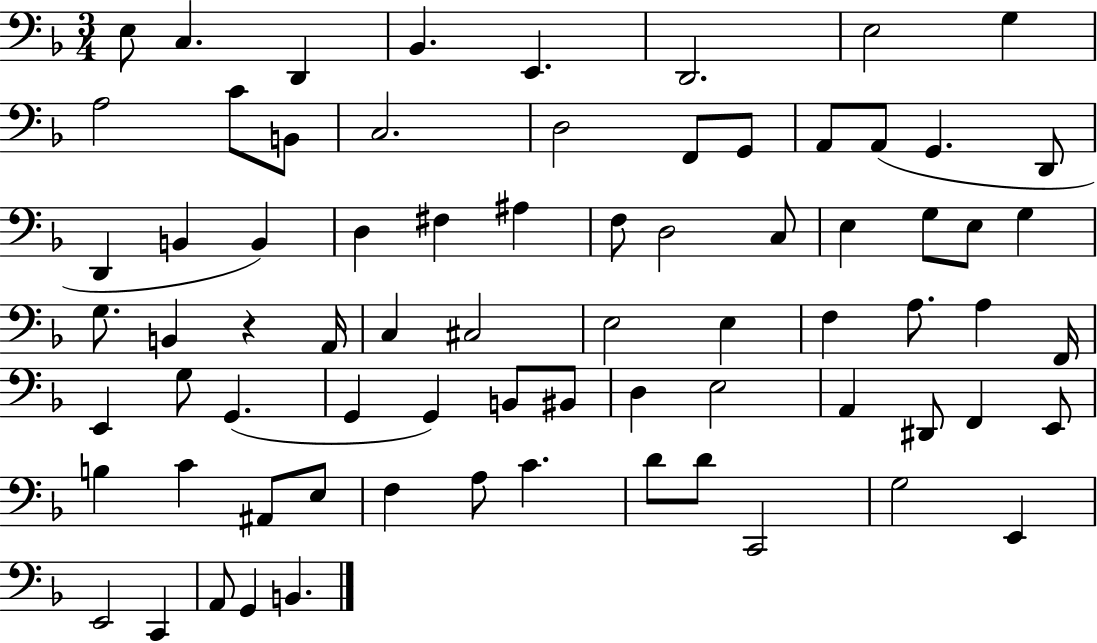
X:1
T:
M:3/4
L:1/8
K:F clef=bass
E, C,3 D,,2 | B,,3 E,,3 | D,,6 | E,4 G,2 |
A,4 C =B,, | C,6 | D,4 F,, G,, | A,, (A,, G,,3 D,, |
D,,2 =B,,2 =B,,2) | D,2 ^F,2 ^A,2 | F, D,4 C, | E,2 G, E, G,2 |
G,3/2 =B,,2 z2 A,,/2 | C,2 ^C,4 | E,4 E,2 | F,2 A,3/2 A,2 F,,/2 |
E,,2 G, (G,,3 | G,,2 G,,2) =B,, ^B,, | D,2 E,4 | A,,2 ^D,, F,,2 E,, |
=B,2 C2 ^A,, E, | F,2 A, C3 | D D C,,4 | G,4 E,,2 |
E,,4 C,,2 | A,, G,,2 =B,,3 |]